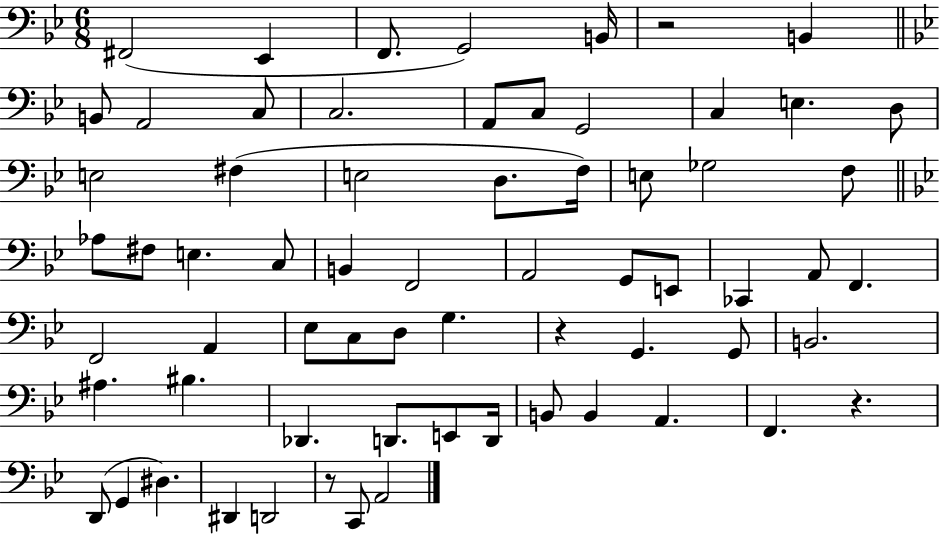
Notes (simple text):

F#2/h Eb2/q F2/e. G2/h B2/s R/h B2/q B2/e A2/h C3/e C3/h. A2/e C3/e G2/h C3/q E3/q. D3/e E3/h F#3/q E3/h D3/e. F3/s E3/e Gb3/h F3/e Ab3/e F#3/e E3/q. C3/e B2/q F2/h A2/h G2/e E2/e Cb2/q A2/e F2/q. F2/h A2/q Eb3/e C3/e D3/e G3/q. R/q G2/q. G2/e B2/h. A#3/q. B#3/q. Db2/q. D2/e. E2/e D2/s B2/e B2/q A2/q. F2/q. R/q. D2/e G2/q D#3/q. D#2/q D2/h R/e C2/e A2/h